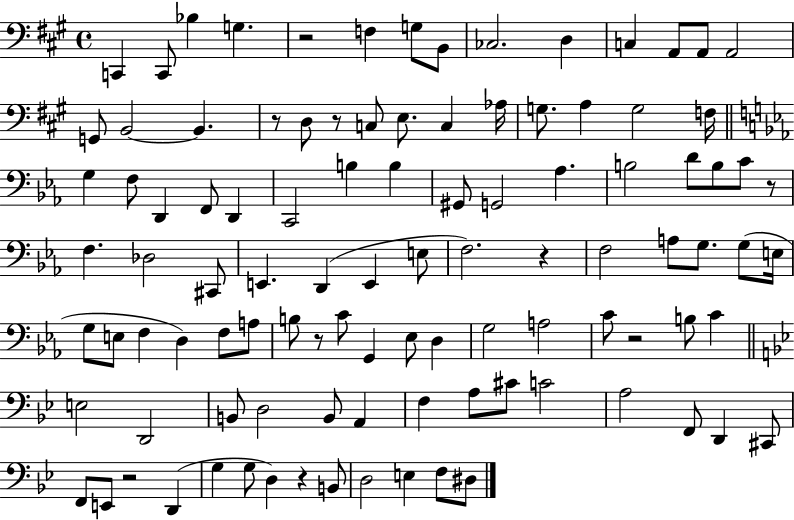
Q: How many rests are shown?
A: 9